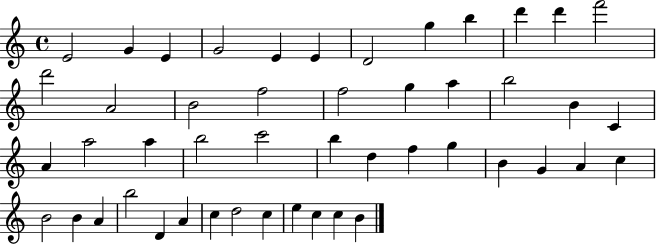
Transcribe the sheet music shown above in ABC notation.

X:1
T:
M:C
L:1/8
K:C
E4 G2 E2 | G4 E2 E2 | D4 g2 b2 | d'2 d'2 f'4 |
d'4 A4 | B4 f4 | f4 g2 a2 | b4 B2 C2 |
A2 a4 a2 | b4 c'4 | b2 d2 f2 g2 | B2 G2 A2 c2 |
B4 B2 A2 | b4 D2 A2 | c2 d4 c2 | e2 c2 c2 B2 |]